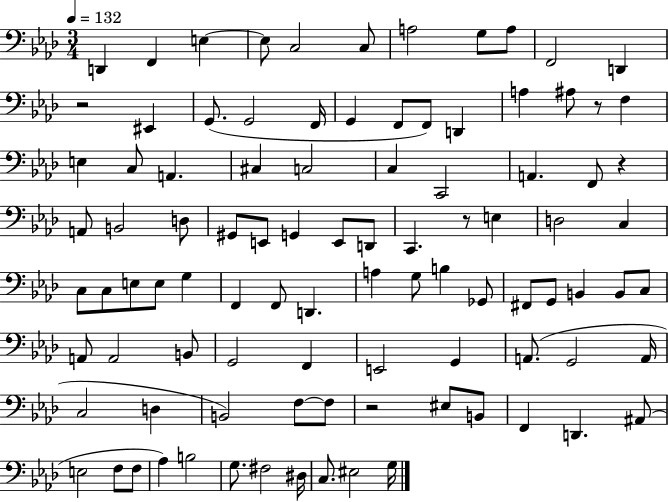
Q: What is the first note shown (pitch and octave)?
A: D2